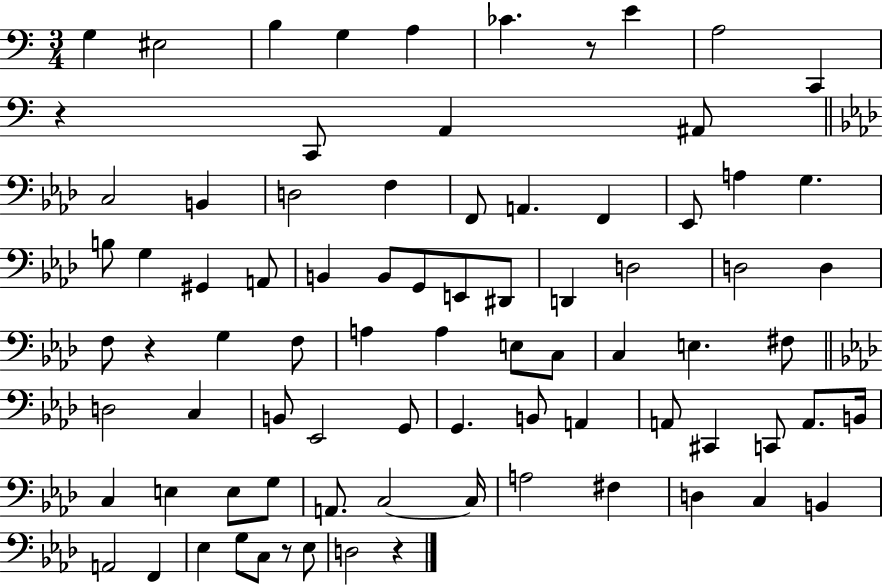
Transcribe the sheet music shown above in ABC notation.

X:1
T:
M:3/4
L:1/8
K:C clef=bass
G,2 ^E,4 | B,2 G,2 A,2 | _C3 z E2 | A,4 C,,2 |
z2 C,, A,,2 ^A,, ||
K:Ab clef=bass
C,4 =B,,2 | =D,4 F,2 | F,, =A,,3 F,,2 | E,, =A,2 G,3 |
=B, G,2 ^G,,2 =A,, | =B,,2 =B,, G,, =E,, ^D,, | =D,,2 =D,4 | =D,4 =D,2 |
F, z2 G,2 F, | =A,2 =A,2 =E, C, | C,2 =E,3 ^F, ||
K:Ab clef=bass
=D,4 C,2 | =B,, E,,4 G,, | G,,3 =B,, =A,,2 | =A,, ^C,,2 =C,, =A,,3/2 =B,,/2 |
C,2 =E,2 =E, G, | =A,,3/2 C,4- C,/2 | =A,4 ^F,2 | =D,2 C,2 =B,,2 |
=A,,4 F,,2 | E,2 G, C, z E, | =D,4 z2 |]